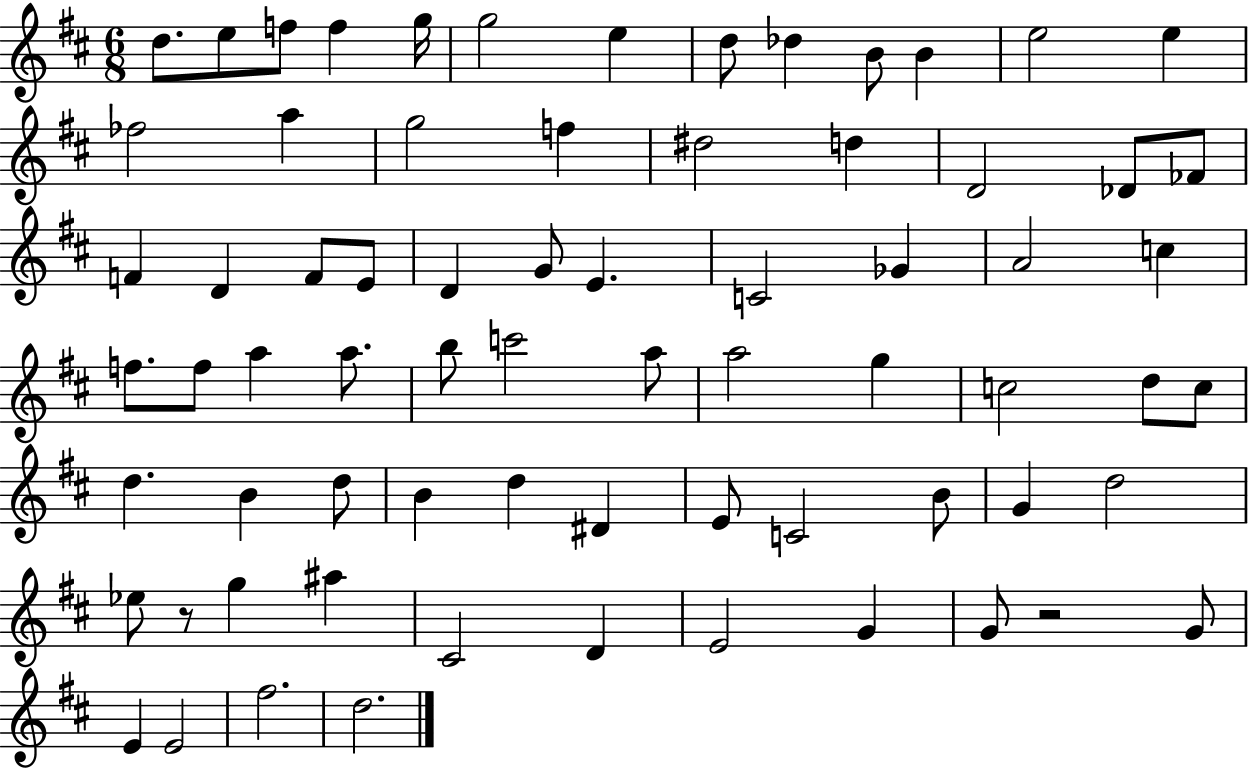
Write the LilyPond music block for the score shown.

{
  \clef treble
  \numericTimeSignature
  \time 6/8
  \key d \major
  d''8. e''8 f''8 f''4 g''16 | g''2 e''4 | d''8 des''4 b'8 b'4 | e''2 e''4 | \break fes''2 a''4 | g''2 f''4 | dis''2 d''4 | d'2 des'8 fes'8 | \break f'4 d'4 f'8 e'8 | d'4 g'8 e'4. | c'2 ges'4 | a'2 c''4 | \break f''8. f''8 a''4 a''8. | b''8 c'''2 a''8 | a''2 g''4 | c''2 d''8 c''8 | \break d''4. b'4 d''8 | b'4 d''4 dis'4 | e'8 c'2 b'8 | g'4 d''2 | \break ees''8 r8 g''4 ais''4 | cis'2 d'4 | e'2 g'4 | g'8 r2 g'8 | \break e'4 e'2 | fis''2. | d''2. | \bar "|."
}